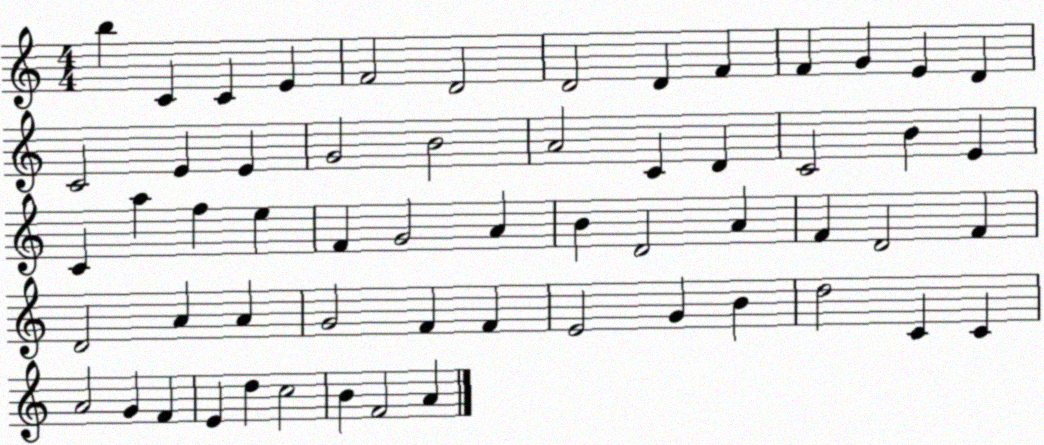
X:1
T:
M:4/4
L:1/8
K:C
b2 C2 C2 E2 | F4 D4 | D4 D2 F2 | F2 G2 E2 D2 |
C4 E2 E2 | G4 B4 | A4 C2 D2 | C4 B2 E2 |
C2 a2 f2 e2 | F2 G4 A2 | B2 D4 A2 | F2 D4 F2 |
D4 A2 A2 | G4 F2 F2 | E4 G2 B2 | d4 C2 C2 |
A4 G2 F2 | E2 d2 c4 | B2 F4 A2 |]